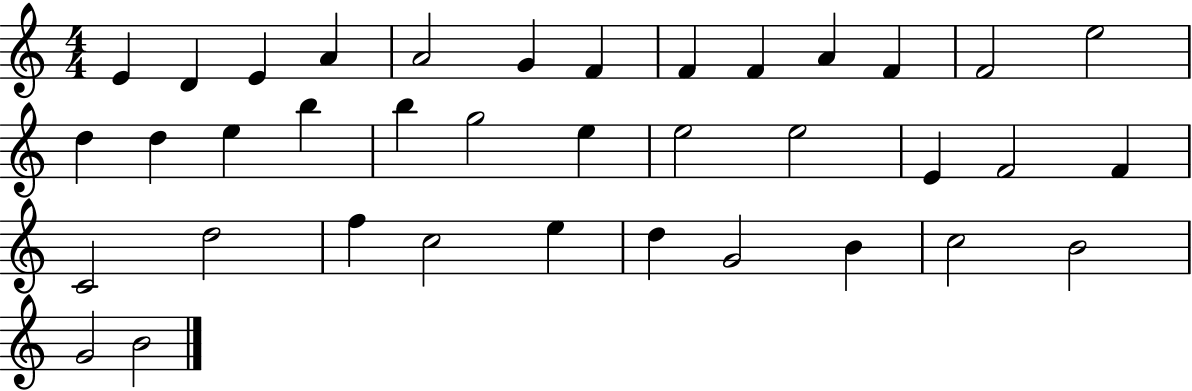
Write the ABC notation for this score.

X:1
T:
M:4/4
L:1/8
K:C
E2 D2 E2 A2 | A4 G2 F2 | F2 F2 A2 F2 | F4 e4 |
d2 d2 e2 b2 | b2 g4 e2 | e4 e4 | E2 F4 F2 |
C4 d4 | f2 c4 e2 | d2 G4 B2 | c4 B4 |
G4 B4 |]